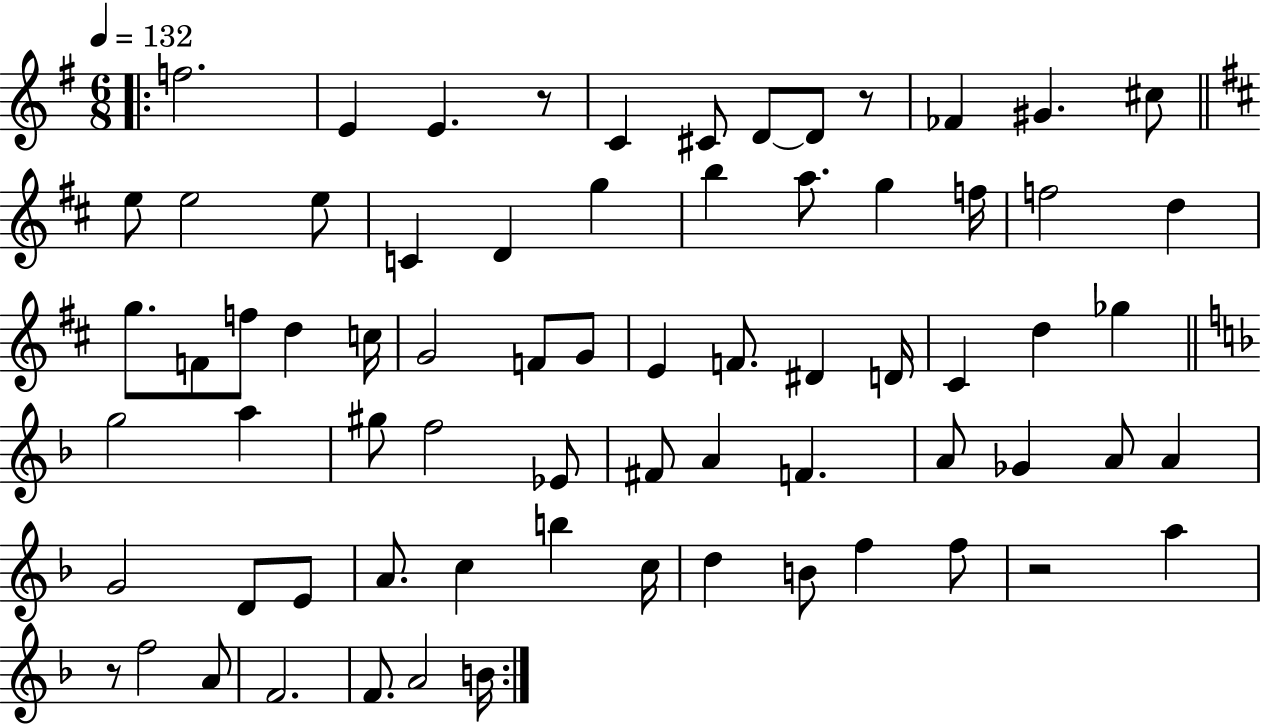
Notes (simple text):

F5/h. E4/q E4/q. R/e C4/q C#4/e D4/e D4/e R/e Fb4/q G#4/q. C#5/e E5/e E5/h E5/e C4/q D4/q G5/q B5/q A5/e. G5/q F5/s F5/h D5/q G5/e. F4/e F5/e D5/q C5/s G4/h F4/e G4/e E4/q F4/e. D#4/q D4/s C#4/q D5/q Gb5/q G5/h A5/q G#5/e F5/h Eb4/e F#4/e A4/q F4/q. A4/e Gb4/q A4/e A4/q G4/h D4/e E4/e A4/e. C5/q B5/q C5/s D5/q B4/e F5/q F5/e R/h A5/q R/e F5/h A4/e F4/h. F4/e. A4/h B4/s